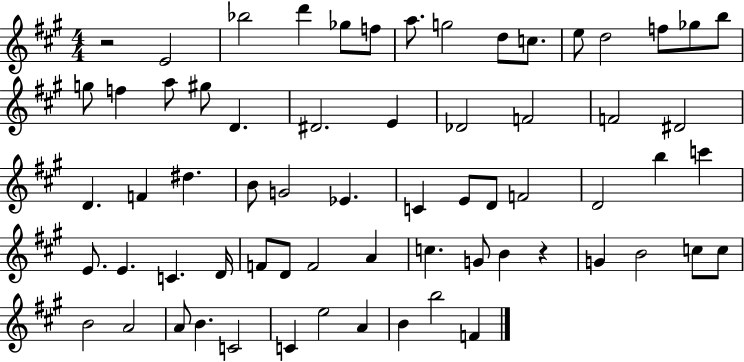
X:1
T:
M:4/4
L:1/8
K:A
z4 E4 | _b4 d'2 _g =f | a3/2 =g4 d =c3/2 | e d4 =f _g b |
=g =f2 a ^g D3 | ^D6 E2 | _D4 =F4 | =F4 ^D4 |
D3 =F2 ^d3 | B =G4 _E3 | =C2 E D =F4 | D4 b2 =c'2 |
E3/2 E3 =C3 D/2 | =F D =F4 A2 | =c3 =G B2 z2 | =G2 B4 =c =c |
B4 A4 | A B3 =C4 | =C2 e4 A2 | B2 b4 =F2 |]